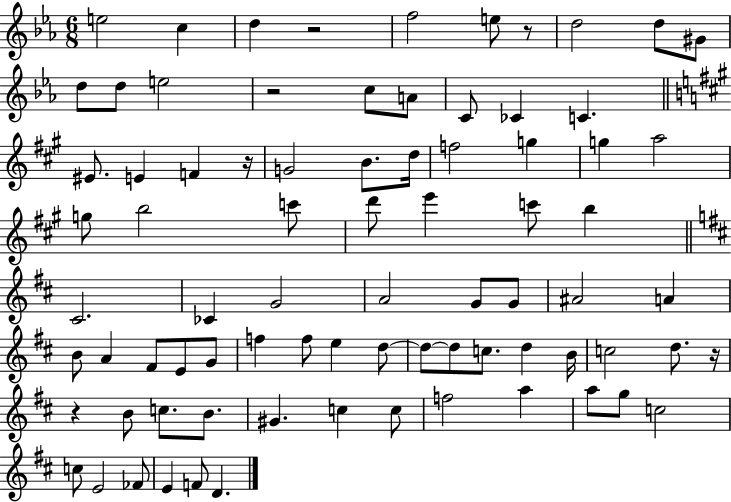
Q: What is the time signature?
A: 6/8